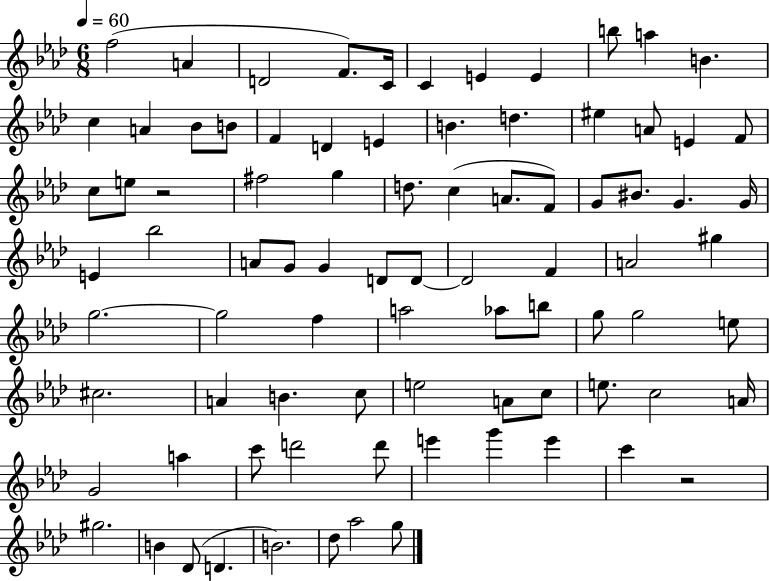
{
  \clef treble
  \numericTimeSignature
  \time 6/8
  \key aes \major
  \tempo 4 = 60
  f''2( a'4 | d'2 f'8.) c'16 | c'4 e'4 e'4 | b''8 a''4 b'4. | \break c''4 a'4 bes'8 b'8 | f'4 d'4 e'4 | b'4. d''4. | eis''4 a'8 e'4 f'8 | \break c''8 e''8 r2 | fis''2 g''4 | d''8. c''4( a'8. f'8) | g'8 bis'8. g'4. g'16 | \break e'4 bes''2 | a'8 g'8 g'4 d'8 d'8~ | d'2 f'4 | a'2 gis''4 | \break g''2.~ | g''2 f''4 | a''2 aes''8 b''8 | g''8 g''2 e''8 | \break cis''2. | a'4 b'4. c''8 | e''2 a'8 c''8 | e''8. c''2 a'16 | \break g'2 a''4 | c'''8 d'''2 d'''8 | e'''4 g'''4 e'''4 | c'''4 r2 | \break gis''2. | b'4 des'8( d'4. | b'2.) | des''8 aes''2 g''8 | \break \bar "|."
}